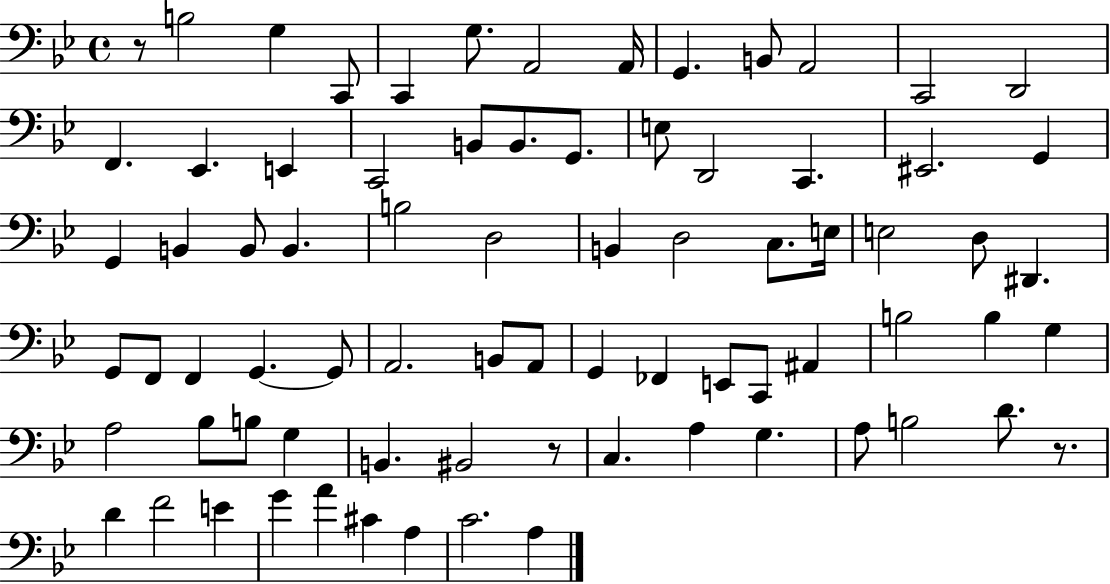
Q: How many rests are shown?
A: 3